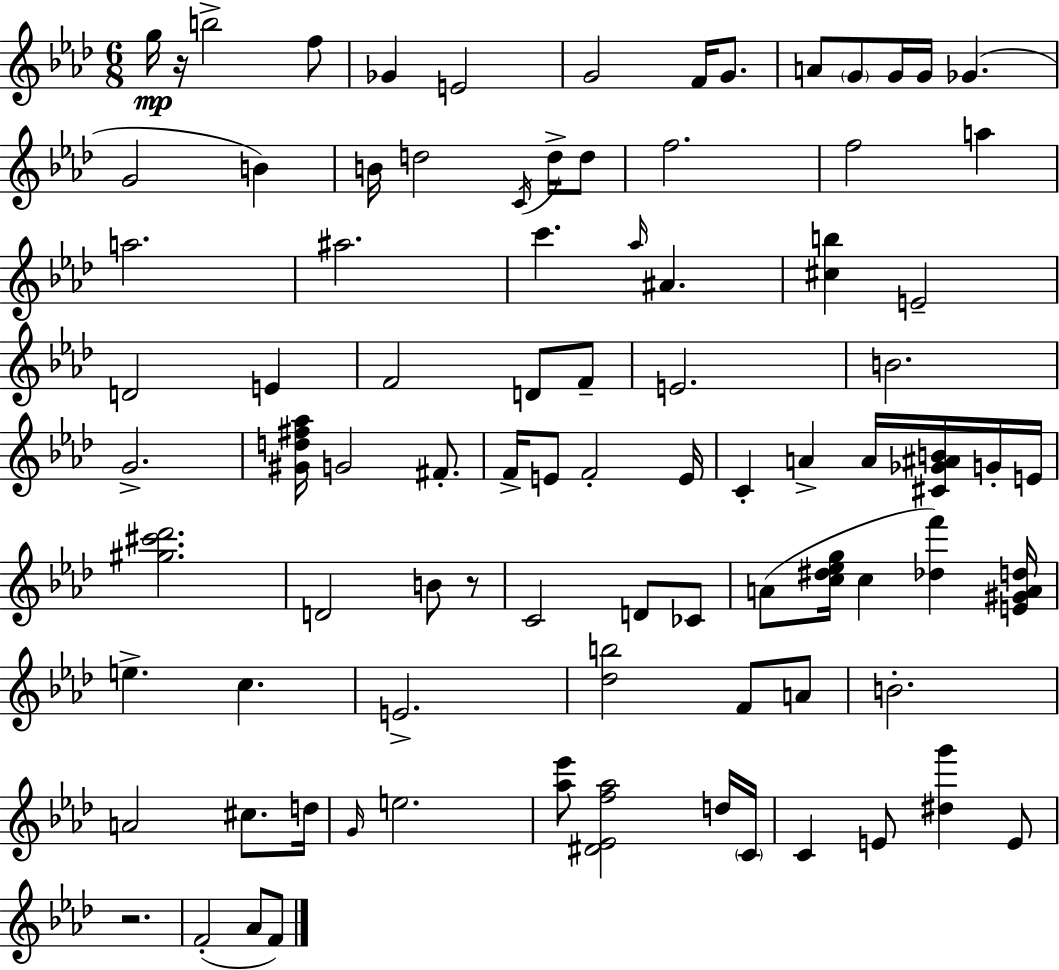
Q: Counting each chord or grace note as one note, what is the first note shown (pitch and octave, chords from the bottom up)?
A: G5